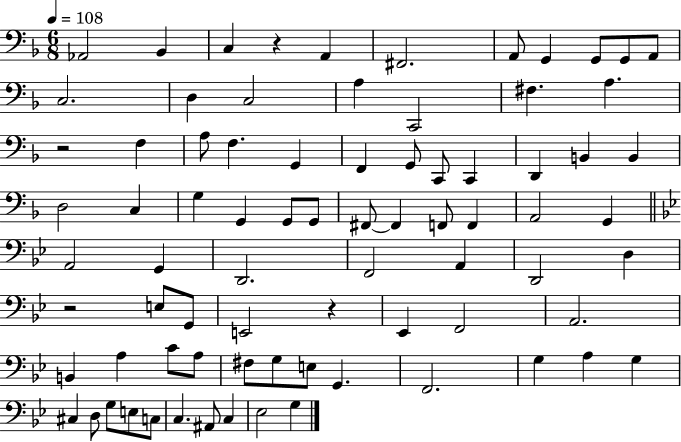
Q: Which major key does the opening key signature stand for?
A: F major